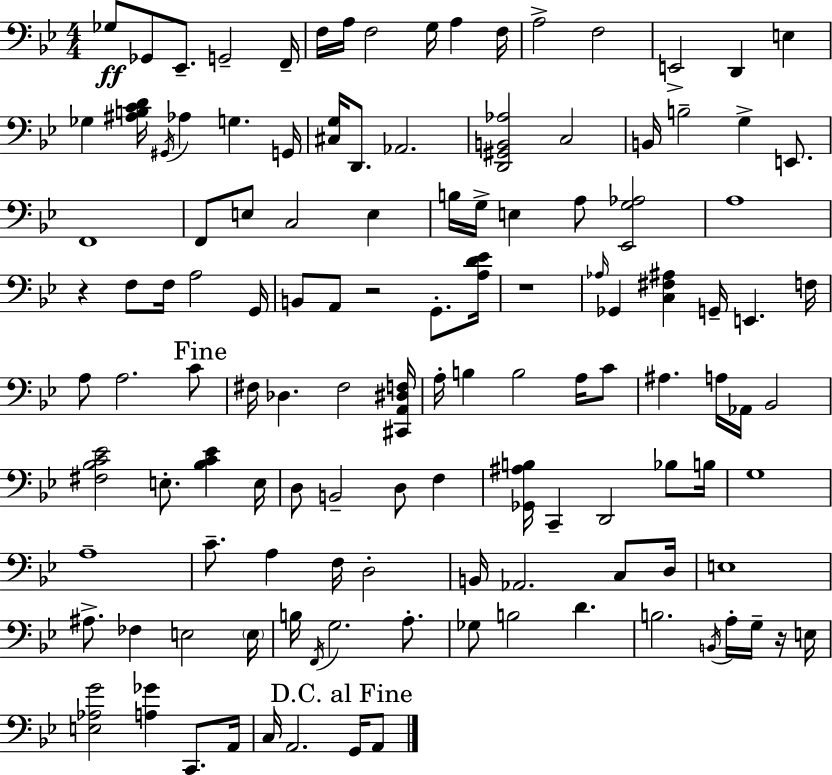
{
  \clef bass
  \numericTimeSignature
  \time 4/4
  \key g \minor
  ges8\ff ges,8 ees,8.-- g,2-- f,16-- | f16 a16 f2 g16 a4 f16 | a2-> f2 | e,2-> d,4 e4 | \break ges4 <ais b c' d'>16 \acciaccatura { gis,16 } aes4 g4. g,16 | <cis g>16 d,8. aes,2. | <d, gis, b, aes>2 c2 | b,16 b2-- g4-> e,8. | \break f,1 | f,8 e8 c2 e4 | b16 g16-> e4 a8 <ees, g aes>2 | a1 | \break r4 f8 f16 a2 g,16 | b,8 a,8 r2 g,8.-. <a d' ees'>16 | r1 | \grace { aes16 } ges,4 <c fis ais>4 g,16-- e,4. f16 | \break a8 a2. c'8 | \once \override Score.RehearsalMark.break-visibility = #begin-of-line-invisible \once \override Score.RehearsalMark.self-alignment-X = #RIGHT \mark "Fine" fis16 des4. fis2 <cis, a, dis f>16 | a16-. b4 b2 a16 c'8 | ais4. a16 aes,16 bes,2 | \break <fis bes c' ees'>2 e8.-. <bes c' ees'>4 e16 | d8 b,2-- d8 f4 | <ges, ais b>16 c,4-- d,2 bes8 b16 | g1 | \break a1-- | c'8.-- a4 f16 d2-. | b,16 aes,2. c8 d16 | e1 | \break ais8.-> fes4 e2 \parenthesize e16 | b16 \acciaccatura { f,16 } g2. a8.-. | ges8 b2 d'4. | b2. \acciaccatura { b,16 } a16-. g16-- r16 e16 | \break <e aes g'>2 <a ges'>4 c,8. a,16 | c16 a,2. g,16 a,8 | \once \override Score.RehearsalMark.break-visibility = #begin-of-line-invisible \once \override Score.RehearsalMark.self-alignment-X = #RIGHT \mark "D.C. al Fine" \bar "|."
}